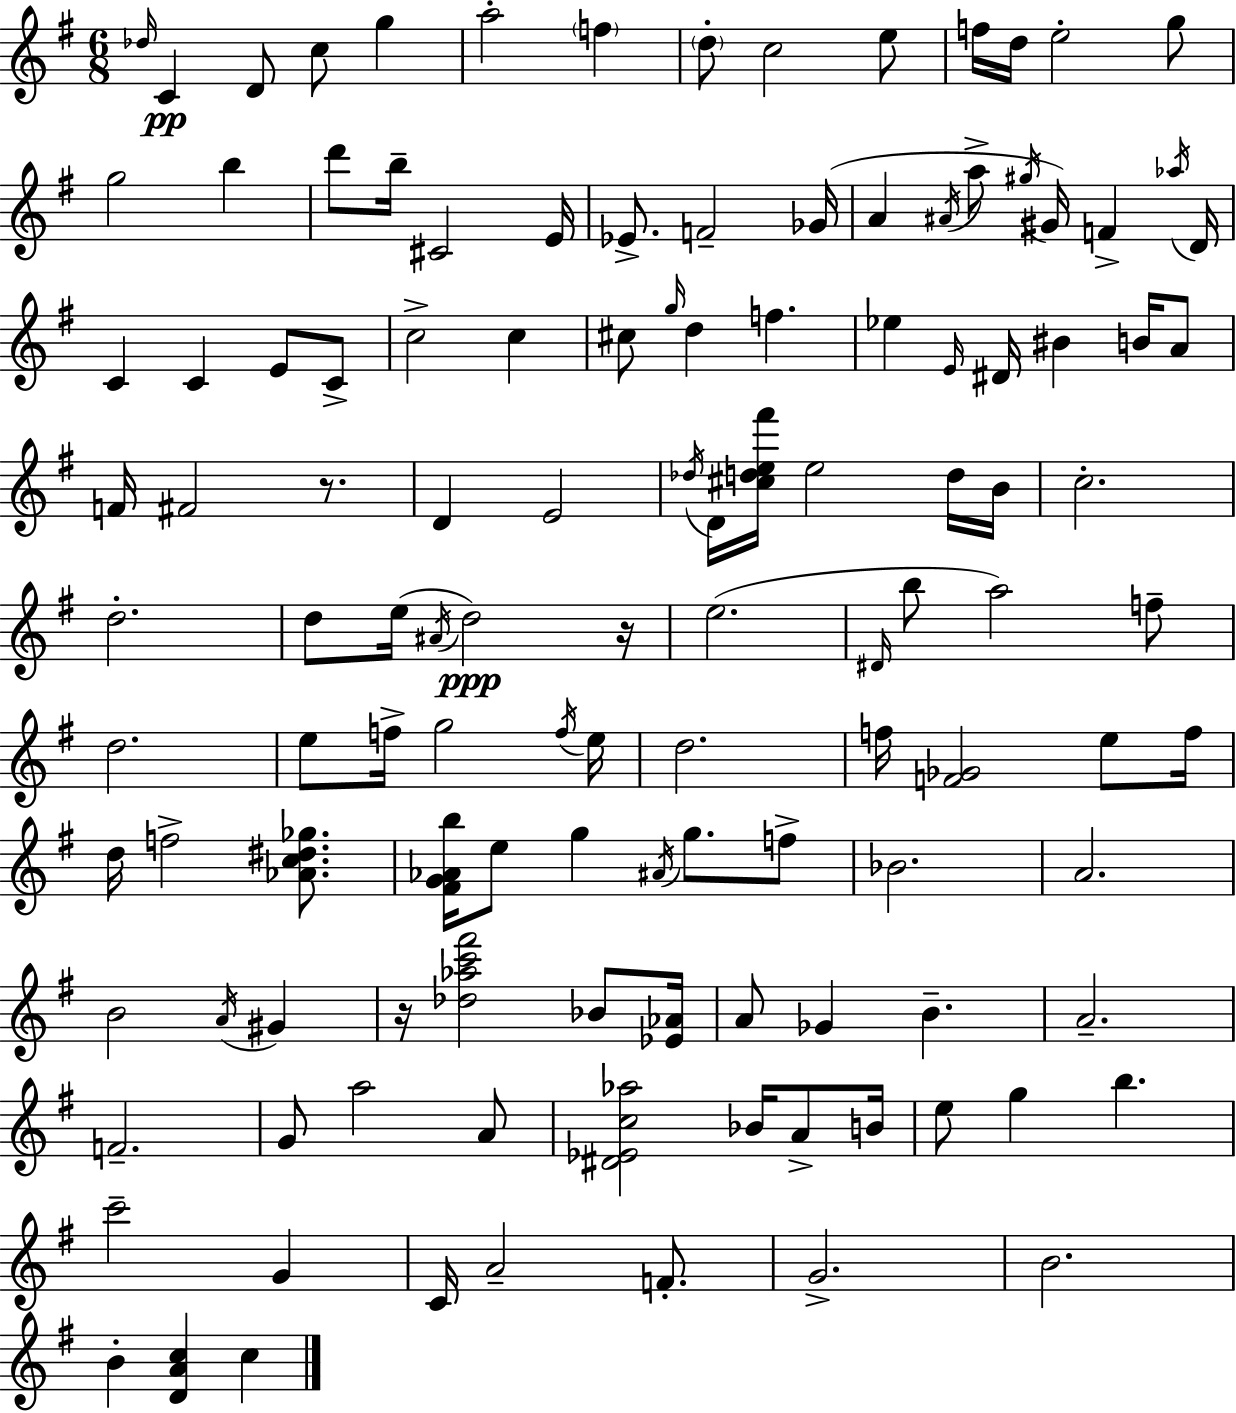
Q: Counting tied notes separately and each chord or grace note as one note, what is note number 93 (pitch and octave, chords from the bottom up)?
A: G#4